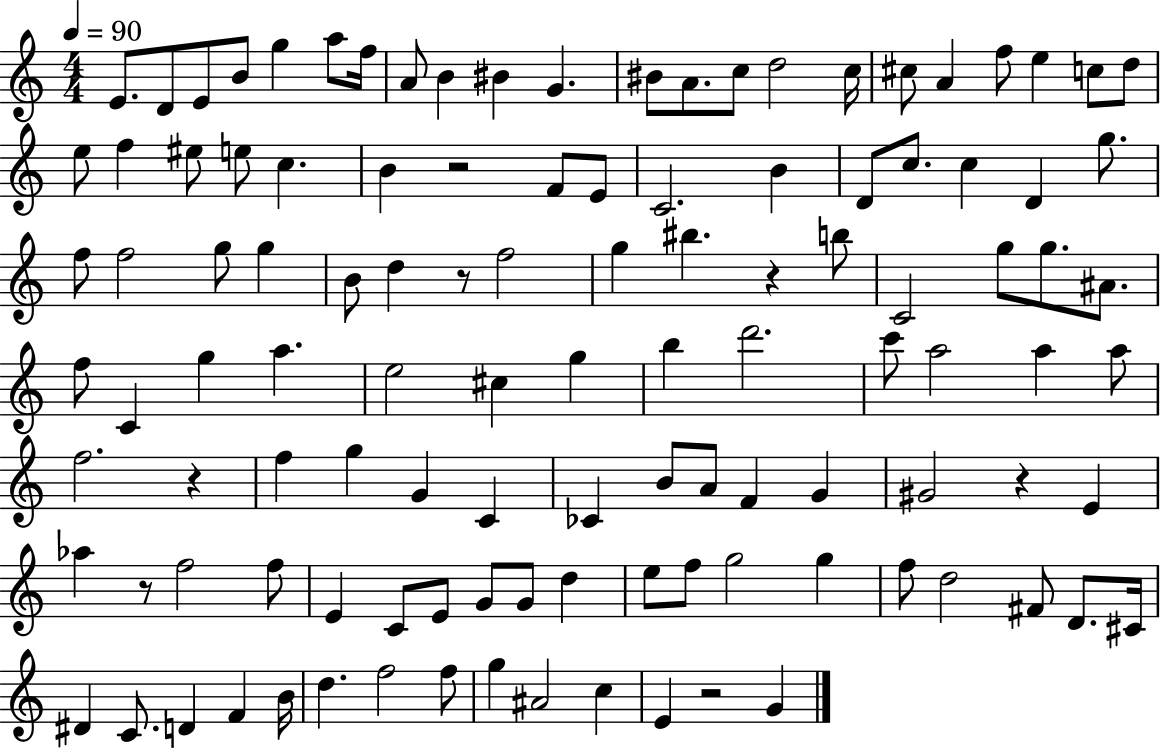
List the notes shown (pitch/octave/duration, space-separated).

E4/e. D4/e E4/e B4/e G5/q A5/e F5/s A4/e B4/q B#4/q G4/q. B#4/e A4/e. C5/e D5/h C5/s C#5/e A4/q F5/e E5/q C5/e D5/e E5/e F5/q E#5/e E5/e C5/q. B4/q R/h F4/e E4/e C4/h. B4/q D4/e C5/e. C5/q D4/q G5/e. F5/e F5/h G5/e G5/q B4/e D5/q R/e F5/h G5/q B#5/q. R/q B5/e C4/h G5/e G5/e. A#4/e. F5/e C4/q G5/q A5/q. E5/h C#5/q G5/q B5/q D6/h. C6/e A5/h A5/q A5/e F5/h. R/q F5/q G5/q G4/q C4/q Cb4/q B4/e A4/e F4/q G4/q G#4/h R/q E4/q Ab5/q R/e F5/h F5/e E4/q C4/e E4/e G4/e G4/e D5/q E5/e F5/e G5/h G5/q F5/e D5/h F#4/e D4/e. C#4/s D#4/q C4/e. D4/q F4/q B4/s D5/q. F5/h F5/e G5/q A#4/h C5/q E4/q R/h G4/q